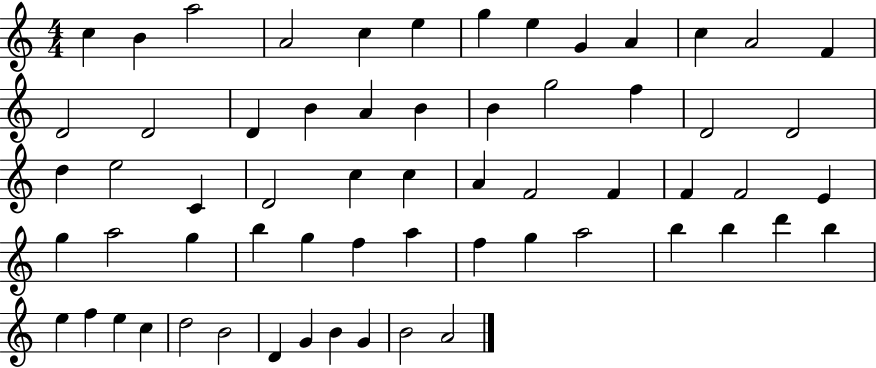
X:1
T:
M:4/4
L:1/8
K:C
c2 B2 a4 | A4 c2 e2 | g2 e2 G2 A2 | c2 A4 F2 |
D4 D4 | D2 B2 A2 B2 | B2 g4 f2 | D4 D4 |
d2 e4 C2 | D4 c2 c2 | A2 F4 F2 | F2 F4 E2 |
g2 a4 g2 | b2 g2 f2 a2 | f2 g2 a4 | b2 b2 d'2 b2 |
e2 f2 e2 c2 | d4 B4 | D2 G2 B2 G2 | B4 A4 |]